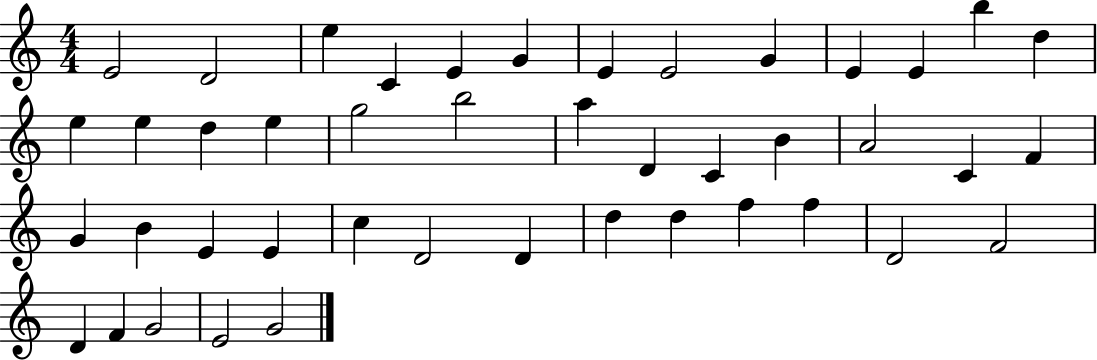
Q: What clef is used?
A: treble